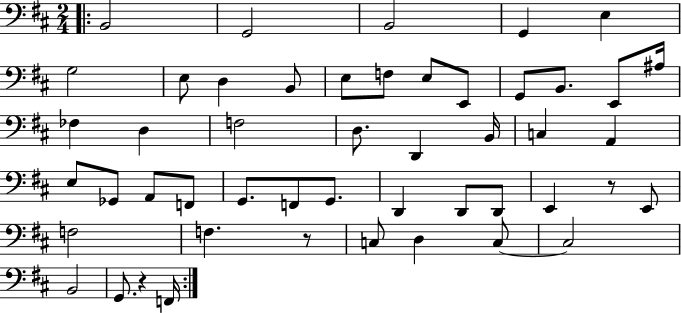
B2/h G2/h B2/h G2/q E3/q G3/h E3/e D3/q B2/e E3/e F3/e E3/e E2/e G2/e B2/e. E2/e A#3/s Fb3/q D3/q F3/h D3/e. D2/q B2/s C3/q A2/q E3/e Gb2/e A2/e F2/e G2/e. F2/e G2/e. D2/q D2/e D2/e E2/q R/e E2/e F3/h F3/q. R/e C3/e D3/q C3/e C3/h B2/h G2/e. R/q F2/s